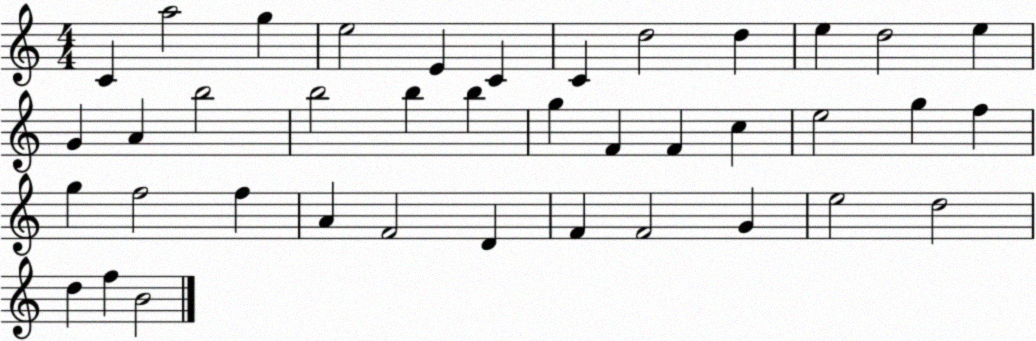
X:1
T:
M:4/4
L:1/8
K:C
C2 a4 g2 | e4 E2 C2 | C2 d4 d2 | e2 d4 e2 |
G2 A2 b4 | b4 b2 b2 | g2 F2 F2 c2 | e4 g2 f2 |
g2 f4 f2 | A2 F4 D2 | F2 F4 G2 | e4 d4 |
d2 f2 B4 |]